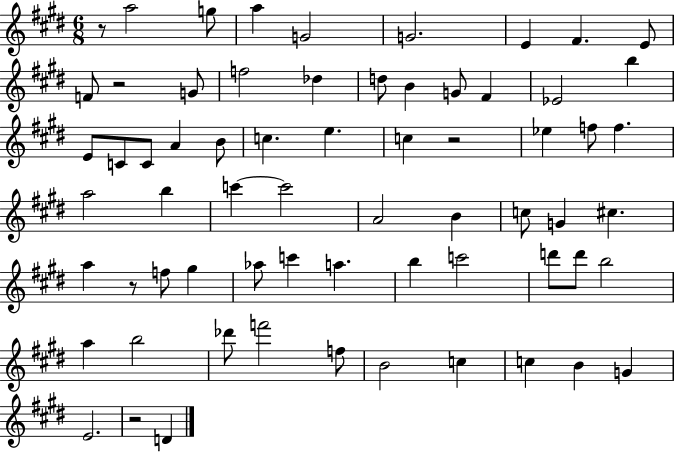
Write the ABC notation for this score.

X:1
T:
M:6/8
L:1/8
K:E
z a4 =g | a2 =G4 | =G6 | E2 F3 E |
=F z4 =G | =f4 _d2 | =d B2 =G F2 | _E4 b2 |
E =C =C A2 B | =c3 e3 | =c2 z4 | _e2 =f =f3 |
a4 b2 | =c'2- =c'4 | A4 B2 | =c =G2 ^c3 |
a2 z =f g2 | _a =c'2 =a3 | b2 =c'4 | =d' =d' b4 |
a2 b4 | _d' =f'4 =f | B4 =c2 | =c2 B2 =G2 |
E6 | z4 =D2 |]